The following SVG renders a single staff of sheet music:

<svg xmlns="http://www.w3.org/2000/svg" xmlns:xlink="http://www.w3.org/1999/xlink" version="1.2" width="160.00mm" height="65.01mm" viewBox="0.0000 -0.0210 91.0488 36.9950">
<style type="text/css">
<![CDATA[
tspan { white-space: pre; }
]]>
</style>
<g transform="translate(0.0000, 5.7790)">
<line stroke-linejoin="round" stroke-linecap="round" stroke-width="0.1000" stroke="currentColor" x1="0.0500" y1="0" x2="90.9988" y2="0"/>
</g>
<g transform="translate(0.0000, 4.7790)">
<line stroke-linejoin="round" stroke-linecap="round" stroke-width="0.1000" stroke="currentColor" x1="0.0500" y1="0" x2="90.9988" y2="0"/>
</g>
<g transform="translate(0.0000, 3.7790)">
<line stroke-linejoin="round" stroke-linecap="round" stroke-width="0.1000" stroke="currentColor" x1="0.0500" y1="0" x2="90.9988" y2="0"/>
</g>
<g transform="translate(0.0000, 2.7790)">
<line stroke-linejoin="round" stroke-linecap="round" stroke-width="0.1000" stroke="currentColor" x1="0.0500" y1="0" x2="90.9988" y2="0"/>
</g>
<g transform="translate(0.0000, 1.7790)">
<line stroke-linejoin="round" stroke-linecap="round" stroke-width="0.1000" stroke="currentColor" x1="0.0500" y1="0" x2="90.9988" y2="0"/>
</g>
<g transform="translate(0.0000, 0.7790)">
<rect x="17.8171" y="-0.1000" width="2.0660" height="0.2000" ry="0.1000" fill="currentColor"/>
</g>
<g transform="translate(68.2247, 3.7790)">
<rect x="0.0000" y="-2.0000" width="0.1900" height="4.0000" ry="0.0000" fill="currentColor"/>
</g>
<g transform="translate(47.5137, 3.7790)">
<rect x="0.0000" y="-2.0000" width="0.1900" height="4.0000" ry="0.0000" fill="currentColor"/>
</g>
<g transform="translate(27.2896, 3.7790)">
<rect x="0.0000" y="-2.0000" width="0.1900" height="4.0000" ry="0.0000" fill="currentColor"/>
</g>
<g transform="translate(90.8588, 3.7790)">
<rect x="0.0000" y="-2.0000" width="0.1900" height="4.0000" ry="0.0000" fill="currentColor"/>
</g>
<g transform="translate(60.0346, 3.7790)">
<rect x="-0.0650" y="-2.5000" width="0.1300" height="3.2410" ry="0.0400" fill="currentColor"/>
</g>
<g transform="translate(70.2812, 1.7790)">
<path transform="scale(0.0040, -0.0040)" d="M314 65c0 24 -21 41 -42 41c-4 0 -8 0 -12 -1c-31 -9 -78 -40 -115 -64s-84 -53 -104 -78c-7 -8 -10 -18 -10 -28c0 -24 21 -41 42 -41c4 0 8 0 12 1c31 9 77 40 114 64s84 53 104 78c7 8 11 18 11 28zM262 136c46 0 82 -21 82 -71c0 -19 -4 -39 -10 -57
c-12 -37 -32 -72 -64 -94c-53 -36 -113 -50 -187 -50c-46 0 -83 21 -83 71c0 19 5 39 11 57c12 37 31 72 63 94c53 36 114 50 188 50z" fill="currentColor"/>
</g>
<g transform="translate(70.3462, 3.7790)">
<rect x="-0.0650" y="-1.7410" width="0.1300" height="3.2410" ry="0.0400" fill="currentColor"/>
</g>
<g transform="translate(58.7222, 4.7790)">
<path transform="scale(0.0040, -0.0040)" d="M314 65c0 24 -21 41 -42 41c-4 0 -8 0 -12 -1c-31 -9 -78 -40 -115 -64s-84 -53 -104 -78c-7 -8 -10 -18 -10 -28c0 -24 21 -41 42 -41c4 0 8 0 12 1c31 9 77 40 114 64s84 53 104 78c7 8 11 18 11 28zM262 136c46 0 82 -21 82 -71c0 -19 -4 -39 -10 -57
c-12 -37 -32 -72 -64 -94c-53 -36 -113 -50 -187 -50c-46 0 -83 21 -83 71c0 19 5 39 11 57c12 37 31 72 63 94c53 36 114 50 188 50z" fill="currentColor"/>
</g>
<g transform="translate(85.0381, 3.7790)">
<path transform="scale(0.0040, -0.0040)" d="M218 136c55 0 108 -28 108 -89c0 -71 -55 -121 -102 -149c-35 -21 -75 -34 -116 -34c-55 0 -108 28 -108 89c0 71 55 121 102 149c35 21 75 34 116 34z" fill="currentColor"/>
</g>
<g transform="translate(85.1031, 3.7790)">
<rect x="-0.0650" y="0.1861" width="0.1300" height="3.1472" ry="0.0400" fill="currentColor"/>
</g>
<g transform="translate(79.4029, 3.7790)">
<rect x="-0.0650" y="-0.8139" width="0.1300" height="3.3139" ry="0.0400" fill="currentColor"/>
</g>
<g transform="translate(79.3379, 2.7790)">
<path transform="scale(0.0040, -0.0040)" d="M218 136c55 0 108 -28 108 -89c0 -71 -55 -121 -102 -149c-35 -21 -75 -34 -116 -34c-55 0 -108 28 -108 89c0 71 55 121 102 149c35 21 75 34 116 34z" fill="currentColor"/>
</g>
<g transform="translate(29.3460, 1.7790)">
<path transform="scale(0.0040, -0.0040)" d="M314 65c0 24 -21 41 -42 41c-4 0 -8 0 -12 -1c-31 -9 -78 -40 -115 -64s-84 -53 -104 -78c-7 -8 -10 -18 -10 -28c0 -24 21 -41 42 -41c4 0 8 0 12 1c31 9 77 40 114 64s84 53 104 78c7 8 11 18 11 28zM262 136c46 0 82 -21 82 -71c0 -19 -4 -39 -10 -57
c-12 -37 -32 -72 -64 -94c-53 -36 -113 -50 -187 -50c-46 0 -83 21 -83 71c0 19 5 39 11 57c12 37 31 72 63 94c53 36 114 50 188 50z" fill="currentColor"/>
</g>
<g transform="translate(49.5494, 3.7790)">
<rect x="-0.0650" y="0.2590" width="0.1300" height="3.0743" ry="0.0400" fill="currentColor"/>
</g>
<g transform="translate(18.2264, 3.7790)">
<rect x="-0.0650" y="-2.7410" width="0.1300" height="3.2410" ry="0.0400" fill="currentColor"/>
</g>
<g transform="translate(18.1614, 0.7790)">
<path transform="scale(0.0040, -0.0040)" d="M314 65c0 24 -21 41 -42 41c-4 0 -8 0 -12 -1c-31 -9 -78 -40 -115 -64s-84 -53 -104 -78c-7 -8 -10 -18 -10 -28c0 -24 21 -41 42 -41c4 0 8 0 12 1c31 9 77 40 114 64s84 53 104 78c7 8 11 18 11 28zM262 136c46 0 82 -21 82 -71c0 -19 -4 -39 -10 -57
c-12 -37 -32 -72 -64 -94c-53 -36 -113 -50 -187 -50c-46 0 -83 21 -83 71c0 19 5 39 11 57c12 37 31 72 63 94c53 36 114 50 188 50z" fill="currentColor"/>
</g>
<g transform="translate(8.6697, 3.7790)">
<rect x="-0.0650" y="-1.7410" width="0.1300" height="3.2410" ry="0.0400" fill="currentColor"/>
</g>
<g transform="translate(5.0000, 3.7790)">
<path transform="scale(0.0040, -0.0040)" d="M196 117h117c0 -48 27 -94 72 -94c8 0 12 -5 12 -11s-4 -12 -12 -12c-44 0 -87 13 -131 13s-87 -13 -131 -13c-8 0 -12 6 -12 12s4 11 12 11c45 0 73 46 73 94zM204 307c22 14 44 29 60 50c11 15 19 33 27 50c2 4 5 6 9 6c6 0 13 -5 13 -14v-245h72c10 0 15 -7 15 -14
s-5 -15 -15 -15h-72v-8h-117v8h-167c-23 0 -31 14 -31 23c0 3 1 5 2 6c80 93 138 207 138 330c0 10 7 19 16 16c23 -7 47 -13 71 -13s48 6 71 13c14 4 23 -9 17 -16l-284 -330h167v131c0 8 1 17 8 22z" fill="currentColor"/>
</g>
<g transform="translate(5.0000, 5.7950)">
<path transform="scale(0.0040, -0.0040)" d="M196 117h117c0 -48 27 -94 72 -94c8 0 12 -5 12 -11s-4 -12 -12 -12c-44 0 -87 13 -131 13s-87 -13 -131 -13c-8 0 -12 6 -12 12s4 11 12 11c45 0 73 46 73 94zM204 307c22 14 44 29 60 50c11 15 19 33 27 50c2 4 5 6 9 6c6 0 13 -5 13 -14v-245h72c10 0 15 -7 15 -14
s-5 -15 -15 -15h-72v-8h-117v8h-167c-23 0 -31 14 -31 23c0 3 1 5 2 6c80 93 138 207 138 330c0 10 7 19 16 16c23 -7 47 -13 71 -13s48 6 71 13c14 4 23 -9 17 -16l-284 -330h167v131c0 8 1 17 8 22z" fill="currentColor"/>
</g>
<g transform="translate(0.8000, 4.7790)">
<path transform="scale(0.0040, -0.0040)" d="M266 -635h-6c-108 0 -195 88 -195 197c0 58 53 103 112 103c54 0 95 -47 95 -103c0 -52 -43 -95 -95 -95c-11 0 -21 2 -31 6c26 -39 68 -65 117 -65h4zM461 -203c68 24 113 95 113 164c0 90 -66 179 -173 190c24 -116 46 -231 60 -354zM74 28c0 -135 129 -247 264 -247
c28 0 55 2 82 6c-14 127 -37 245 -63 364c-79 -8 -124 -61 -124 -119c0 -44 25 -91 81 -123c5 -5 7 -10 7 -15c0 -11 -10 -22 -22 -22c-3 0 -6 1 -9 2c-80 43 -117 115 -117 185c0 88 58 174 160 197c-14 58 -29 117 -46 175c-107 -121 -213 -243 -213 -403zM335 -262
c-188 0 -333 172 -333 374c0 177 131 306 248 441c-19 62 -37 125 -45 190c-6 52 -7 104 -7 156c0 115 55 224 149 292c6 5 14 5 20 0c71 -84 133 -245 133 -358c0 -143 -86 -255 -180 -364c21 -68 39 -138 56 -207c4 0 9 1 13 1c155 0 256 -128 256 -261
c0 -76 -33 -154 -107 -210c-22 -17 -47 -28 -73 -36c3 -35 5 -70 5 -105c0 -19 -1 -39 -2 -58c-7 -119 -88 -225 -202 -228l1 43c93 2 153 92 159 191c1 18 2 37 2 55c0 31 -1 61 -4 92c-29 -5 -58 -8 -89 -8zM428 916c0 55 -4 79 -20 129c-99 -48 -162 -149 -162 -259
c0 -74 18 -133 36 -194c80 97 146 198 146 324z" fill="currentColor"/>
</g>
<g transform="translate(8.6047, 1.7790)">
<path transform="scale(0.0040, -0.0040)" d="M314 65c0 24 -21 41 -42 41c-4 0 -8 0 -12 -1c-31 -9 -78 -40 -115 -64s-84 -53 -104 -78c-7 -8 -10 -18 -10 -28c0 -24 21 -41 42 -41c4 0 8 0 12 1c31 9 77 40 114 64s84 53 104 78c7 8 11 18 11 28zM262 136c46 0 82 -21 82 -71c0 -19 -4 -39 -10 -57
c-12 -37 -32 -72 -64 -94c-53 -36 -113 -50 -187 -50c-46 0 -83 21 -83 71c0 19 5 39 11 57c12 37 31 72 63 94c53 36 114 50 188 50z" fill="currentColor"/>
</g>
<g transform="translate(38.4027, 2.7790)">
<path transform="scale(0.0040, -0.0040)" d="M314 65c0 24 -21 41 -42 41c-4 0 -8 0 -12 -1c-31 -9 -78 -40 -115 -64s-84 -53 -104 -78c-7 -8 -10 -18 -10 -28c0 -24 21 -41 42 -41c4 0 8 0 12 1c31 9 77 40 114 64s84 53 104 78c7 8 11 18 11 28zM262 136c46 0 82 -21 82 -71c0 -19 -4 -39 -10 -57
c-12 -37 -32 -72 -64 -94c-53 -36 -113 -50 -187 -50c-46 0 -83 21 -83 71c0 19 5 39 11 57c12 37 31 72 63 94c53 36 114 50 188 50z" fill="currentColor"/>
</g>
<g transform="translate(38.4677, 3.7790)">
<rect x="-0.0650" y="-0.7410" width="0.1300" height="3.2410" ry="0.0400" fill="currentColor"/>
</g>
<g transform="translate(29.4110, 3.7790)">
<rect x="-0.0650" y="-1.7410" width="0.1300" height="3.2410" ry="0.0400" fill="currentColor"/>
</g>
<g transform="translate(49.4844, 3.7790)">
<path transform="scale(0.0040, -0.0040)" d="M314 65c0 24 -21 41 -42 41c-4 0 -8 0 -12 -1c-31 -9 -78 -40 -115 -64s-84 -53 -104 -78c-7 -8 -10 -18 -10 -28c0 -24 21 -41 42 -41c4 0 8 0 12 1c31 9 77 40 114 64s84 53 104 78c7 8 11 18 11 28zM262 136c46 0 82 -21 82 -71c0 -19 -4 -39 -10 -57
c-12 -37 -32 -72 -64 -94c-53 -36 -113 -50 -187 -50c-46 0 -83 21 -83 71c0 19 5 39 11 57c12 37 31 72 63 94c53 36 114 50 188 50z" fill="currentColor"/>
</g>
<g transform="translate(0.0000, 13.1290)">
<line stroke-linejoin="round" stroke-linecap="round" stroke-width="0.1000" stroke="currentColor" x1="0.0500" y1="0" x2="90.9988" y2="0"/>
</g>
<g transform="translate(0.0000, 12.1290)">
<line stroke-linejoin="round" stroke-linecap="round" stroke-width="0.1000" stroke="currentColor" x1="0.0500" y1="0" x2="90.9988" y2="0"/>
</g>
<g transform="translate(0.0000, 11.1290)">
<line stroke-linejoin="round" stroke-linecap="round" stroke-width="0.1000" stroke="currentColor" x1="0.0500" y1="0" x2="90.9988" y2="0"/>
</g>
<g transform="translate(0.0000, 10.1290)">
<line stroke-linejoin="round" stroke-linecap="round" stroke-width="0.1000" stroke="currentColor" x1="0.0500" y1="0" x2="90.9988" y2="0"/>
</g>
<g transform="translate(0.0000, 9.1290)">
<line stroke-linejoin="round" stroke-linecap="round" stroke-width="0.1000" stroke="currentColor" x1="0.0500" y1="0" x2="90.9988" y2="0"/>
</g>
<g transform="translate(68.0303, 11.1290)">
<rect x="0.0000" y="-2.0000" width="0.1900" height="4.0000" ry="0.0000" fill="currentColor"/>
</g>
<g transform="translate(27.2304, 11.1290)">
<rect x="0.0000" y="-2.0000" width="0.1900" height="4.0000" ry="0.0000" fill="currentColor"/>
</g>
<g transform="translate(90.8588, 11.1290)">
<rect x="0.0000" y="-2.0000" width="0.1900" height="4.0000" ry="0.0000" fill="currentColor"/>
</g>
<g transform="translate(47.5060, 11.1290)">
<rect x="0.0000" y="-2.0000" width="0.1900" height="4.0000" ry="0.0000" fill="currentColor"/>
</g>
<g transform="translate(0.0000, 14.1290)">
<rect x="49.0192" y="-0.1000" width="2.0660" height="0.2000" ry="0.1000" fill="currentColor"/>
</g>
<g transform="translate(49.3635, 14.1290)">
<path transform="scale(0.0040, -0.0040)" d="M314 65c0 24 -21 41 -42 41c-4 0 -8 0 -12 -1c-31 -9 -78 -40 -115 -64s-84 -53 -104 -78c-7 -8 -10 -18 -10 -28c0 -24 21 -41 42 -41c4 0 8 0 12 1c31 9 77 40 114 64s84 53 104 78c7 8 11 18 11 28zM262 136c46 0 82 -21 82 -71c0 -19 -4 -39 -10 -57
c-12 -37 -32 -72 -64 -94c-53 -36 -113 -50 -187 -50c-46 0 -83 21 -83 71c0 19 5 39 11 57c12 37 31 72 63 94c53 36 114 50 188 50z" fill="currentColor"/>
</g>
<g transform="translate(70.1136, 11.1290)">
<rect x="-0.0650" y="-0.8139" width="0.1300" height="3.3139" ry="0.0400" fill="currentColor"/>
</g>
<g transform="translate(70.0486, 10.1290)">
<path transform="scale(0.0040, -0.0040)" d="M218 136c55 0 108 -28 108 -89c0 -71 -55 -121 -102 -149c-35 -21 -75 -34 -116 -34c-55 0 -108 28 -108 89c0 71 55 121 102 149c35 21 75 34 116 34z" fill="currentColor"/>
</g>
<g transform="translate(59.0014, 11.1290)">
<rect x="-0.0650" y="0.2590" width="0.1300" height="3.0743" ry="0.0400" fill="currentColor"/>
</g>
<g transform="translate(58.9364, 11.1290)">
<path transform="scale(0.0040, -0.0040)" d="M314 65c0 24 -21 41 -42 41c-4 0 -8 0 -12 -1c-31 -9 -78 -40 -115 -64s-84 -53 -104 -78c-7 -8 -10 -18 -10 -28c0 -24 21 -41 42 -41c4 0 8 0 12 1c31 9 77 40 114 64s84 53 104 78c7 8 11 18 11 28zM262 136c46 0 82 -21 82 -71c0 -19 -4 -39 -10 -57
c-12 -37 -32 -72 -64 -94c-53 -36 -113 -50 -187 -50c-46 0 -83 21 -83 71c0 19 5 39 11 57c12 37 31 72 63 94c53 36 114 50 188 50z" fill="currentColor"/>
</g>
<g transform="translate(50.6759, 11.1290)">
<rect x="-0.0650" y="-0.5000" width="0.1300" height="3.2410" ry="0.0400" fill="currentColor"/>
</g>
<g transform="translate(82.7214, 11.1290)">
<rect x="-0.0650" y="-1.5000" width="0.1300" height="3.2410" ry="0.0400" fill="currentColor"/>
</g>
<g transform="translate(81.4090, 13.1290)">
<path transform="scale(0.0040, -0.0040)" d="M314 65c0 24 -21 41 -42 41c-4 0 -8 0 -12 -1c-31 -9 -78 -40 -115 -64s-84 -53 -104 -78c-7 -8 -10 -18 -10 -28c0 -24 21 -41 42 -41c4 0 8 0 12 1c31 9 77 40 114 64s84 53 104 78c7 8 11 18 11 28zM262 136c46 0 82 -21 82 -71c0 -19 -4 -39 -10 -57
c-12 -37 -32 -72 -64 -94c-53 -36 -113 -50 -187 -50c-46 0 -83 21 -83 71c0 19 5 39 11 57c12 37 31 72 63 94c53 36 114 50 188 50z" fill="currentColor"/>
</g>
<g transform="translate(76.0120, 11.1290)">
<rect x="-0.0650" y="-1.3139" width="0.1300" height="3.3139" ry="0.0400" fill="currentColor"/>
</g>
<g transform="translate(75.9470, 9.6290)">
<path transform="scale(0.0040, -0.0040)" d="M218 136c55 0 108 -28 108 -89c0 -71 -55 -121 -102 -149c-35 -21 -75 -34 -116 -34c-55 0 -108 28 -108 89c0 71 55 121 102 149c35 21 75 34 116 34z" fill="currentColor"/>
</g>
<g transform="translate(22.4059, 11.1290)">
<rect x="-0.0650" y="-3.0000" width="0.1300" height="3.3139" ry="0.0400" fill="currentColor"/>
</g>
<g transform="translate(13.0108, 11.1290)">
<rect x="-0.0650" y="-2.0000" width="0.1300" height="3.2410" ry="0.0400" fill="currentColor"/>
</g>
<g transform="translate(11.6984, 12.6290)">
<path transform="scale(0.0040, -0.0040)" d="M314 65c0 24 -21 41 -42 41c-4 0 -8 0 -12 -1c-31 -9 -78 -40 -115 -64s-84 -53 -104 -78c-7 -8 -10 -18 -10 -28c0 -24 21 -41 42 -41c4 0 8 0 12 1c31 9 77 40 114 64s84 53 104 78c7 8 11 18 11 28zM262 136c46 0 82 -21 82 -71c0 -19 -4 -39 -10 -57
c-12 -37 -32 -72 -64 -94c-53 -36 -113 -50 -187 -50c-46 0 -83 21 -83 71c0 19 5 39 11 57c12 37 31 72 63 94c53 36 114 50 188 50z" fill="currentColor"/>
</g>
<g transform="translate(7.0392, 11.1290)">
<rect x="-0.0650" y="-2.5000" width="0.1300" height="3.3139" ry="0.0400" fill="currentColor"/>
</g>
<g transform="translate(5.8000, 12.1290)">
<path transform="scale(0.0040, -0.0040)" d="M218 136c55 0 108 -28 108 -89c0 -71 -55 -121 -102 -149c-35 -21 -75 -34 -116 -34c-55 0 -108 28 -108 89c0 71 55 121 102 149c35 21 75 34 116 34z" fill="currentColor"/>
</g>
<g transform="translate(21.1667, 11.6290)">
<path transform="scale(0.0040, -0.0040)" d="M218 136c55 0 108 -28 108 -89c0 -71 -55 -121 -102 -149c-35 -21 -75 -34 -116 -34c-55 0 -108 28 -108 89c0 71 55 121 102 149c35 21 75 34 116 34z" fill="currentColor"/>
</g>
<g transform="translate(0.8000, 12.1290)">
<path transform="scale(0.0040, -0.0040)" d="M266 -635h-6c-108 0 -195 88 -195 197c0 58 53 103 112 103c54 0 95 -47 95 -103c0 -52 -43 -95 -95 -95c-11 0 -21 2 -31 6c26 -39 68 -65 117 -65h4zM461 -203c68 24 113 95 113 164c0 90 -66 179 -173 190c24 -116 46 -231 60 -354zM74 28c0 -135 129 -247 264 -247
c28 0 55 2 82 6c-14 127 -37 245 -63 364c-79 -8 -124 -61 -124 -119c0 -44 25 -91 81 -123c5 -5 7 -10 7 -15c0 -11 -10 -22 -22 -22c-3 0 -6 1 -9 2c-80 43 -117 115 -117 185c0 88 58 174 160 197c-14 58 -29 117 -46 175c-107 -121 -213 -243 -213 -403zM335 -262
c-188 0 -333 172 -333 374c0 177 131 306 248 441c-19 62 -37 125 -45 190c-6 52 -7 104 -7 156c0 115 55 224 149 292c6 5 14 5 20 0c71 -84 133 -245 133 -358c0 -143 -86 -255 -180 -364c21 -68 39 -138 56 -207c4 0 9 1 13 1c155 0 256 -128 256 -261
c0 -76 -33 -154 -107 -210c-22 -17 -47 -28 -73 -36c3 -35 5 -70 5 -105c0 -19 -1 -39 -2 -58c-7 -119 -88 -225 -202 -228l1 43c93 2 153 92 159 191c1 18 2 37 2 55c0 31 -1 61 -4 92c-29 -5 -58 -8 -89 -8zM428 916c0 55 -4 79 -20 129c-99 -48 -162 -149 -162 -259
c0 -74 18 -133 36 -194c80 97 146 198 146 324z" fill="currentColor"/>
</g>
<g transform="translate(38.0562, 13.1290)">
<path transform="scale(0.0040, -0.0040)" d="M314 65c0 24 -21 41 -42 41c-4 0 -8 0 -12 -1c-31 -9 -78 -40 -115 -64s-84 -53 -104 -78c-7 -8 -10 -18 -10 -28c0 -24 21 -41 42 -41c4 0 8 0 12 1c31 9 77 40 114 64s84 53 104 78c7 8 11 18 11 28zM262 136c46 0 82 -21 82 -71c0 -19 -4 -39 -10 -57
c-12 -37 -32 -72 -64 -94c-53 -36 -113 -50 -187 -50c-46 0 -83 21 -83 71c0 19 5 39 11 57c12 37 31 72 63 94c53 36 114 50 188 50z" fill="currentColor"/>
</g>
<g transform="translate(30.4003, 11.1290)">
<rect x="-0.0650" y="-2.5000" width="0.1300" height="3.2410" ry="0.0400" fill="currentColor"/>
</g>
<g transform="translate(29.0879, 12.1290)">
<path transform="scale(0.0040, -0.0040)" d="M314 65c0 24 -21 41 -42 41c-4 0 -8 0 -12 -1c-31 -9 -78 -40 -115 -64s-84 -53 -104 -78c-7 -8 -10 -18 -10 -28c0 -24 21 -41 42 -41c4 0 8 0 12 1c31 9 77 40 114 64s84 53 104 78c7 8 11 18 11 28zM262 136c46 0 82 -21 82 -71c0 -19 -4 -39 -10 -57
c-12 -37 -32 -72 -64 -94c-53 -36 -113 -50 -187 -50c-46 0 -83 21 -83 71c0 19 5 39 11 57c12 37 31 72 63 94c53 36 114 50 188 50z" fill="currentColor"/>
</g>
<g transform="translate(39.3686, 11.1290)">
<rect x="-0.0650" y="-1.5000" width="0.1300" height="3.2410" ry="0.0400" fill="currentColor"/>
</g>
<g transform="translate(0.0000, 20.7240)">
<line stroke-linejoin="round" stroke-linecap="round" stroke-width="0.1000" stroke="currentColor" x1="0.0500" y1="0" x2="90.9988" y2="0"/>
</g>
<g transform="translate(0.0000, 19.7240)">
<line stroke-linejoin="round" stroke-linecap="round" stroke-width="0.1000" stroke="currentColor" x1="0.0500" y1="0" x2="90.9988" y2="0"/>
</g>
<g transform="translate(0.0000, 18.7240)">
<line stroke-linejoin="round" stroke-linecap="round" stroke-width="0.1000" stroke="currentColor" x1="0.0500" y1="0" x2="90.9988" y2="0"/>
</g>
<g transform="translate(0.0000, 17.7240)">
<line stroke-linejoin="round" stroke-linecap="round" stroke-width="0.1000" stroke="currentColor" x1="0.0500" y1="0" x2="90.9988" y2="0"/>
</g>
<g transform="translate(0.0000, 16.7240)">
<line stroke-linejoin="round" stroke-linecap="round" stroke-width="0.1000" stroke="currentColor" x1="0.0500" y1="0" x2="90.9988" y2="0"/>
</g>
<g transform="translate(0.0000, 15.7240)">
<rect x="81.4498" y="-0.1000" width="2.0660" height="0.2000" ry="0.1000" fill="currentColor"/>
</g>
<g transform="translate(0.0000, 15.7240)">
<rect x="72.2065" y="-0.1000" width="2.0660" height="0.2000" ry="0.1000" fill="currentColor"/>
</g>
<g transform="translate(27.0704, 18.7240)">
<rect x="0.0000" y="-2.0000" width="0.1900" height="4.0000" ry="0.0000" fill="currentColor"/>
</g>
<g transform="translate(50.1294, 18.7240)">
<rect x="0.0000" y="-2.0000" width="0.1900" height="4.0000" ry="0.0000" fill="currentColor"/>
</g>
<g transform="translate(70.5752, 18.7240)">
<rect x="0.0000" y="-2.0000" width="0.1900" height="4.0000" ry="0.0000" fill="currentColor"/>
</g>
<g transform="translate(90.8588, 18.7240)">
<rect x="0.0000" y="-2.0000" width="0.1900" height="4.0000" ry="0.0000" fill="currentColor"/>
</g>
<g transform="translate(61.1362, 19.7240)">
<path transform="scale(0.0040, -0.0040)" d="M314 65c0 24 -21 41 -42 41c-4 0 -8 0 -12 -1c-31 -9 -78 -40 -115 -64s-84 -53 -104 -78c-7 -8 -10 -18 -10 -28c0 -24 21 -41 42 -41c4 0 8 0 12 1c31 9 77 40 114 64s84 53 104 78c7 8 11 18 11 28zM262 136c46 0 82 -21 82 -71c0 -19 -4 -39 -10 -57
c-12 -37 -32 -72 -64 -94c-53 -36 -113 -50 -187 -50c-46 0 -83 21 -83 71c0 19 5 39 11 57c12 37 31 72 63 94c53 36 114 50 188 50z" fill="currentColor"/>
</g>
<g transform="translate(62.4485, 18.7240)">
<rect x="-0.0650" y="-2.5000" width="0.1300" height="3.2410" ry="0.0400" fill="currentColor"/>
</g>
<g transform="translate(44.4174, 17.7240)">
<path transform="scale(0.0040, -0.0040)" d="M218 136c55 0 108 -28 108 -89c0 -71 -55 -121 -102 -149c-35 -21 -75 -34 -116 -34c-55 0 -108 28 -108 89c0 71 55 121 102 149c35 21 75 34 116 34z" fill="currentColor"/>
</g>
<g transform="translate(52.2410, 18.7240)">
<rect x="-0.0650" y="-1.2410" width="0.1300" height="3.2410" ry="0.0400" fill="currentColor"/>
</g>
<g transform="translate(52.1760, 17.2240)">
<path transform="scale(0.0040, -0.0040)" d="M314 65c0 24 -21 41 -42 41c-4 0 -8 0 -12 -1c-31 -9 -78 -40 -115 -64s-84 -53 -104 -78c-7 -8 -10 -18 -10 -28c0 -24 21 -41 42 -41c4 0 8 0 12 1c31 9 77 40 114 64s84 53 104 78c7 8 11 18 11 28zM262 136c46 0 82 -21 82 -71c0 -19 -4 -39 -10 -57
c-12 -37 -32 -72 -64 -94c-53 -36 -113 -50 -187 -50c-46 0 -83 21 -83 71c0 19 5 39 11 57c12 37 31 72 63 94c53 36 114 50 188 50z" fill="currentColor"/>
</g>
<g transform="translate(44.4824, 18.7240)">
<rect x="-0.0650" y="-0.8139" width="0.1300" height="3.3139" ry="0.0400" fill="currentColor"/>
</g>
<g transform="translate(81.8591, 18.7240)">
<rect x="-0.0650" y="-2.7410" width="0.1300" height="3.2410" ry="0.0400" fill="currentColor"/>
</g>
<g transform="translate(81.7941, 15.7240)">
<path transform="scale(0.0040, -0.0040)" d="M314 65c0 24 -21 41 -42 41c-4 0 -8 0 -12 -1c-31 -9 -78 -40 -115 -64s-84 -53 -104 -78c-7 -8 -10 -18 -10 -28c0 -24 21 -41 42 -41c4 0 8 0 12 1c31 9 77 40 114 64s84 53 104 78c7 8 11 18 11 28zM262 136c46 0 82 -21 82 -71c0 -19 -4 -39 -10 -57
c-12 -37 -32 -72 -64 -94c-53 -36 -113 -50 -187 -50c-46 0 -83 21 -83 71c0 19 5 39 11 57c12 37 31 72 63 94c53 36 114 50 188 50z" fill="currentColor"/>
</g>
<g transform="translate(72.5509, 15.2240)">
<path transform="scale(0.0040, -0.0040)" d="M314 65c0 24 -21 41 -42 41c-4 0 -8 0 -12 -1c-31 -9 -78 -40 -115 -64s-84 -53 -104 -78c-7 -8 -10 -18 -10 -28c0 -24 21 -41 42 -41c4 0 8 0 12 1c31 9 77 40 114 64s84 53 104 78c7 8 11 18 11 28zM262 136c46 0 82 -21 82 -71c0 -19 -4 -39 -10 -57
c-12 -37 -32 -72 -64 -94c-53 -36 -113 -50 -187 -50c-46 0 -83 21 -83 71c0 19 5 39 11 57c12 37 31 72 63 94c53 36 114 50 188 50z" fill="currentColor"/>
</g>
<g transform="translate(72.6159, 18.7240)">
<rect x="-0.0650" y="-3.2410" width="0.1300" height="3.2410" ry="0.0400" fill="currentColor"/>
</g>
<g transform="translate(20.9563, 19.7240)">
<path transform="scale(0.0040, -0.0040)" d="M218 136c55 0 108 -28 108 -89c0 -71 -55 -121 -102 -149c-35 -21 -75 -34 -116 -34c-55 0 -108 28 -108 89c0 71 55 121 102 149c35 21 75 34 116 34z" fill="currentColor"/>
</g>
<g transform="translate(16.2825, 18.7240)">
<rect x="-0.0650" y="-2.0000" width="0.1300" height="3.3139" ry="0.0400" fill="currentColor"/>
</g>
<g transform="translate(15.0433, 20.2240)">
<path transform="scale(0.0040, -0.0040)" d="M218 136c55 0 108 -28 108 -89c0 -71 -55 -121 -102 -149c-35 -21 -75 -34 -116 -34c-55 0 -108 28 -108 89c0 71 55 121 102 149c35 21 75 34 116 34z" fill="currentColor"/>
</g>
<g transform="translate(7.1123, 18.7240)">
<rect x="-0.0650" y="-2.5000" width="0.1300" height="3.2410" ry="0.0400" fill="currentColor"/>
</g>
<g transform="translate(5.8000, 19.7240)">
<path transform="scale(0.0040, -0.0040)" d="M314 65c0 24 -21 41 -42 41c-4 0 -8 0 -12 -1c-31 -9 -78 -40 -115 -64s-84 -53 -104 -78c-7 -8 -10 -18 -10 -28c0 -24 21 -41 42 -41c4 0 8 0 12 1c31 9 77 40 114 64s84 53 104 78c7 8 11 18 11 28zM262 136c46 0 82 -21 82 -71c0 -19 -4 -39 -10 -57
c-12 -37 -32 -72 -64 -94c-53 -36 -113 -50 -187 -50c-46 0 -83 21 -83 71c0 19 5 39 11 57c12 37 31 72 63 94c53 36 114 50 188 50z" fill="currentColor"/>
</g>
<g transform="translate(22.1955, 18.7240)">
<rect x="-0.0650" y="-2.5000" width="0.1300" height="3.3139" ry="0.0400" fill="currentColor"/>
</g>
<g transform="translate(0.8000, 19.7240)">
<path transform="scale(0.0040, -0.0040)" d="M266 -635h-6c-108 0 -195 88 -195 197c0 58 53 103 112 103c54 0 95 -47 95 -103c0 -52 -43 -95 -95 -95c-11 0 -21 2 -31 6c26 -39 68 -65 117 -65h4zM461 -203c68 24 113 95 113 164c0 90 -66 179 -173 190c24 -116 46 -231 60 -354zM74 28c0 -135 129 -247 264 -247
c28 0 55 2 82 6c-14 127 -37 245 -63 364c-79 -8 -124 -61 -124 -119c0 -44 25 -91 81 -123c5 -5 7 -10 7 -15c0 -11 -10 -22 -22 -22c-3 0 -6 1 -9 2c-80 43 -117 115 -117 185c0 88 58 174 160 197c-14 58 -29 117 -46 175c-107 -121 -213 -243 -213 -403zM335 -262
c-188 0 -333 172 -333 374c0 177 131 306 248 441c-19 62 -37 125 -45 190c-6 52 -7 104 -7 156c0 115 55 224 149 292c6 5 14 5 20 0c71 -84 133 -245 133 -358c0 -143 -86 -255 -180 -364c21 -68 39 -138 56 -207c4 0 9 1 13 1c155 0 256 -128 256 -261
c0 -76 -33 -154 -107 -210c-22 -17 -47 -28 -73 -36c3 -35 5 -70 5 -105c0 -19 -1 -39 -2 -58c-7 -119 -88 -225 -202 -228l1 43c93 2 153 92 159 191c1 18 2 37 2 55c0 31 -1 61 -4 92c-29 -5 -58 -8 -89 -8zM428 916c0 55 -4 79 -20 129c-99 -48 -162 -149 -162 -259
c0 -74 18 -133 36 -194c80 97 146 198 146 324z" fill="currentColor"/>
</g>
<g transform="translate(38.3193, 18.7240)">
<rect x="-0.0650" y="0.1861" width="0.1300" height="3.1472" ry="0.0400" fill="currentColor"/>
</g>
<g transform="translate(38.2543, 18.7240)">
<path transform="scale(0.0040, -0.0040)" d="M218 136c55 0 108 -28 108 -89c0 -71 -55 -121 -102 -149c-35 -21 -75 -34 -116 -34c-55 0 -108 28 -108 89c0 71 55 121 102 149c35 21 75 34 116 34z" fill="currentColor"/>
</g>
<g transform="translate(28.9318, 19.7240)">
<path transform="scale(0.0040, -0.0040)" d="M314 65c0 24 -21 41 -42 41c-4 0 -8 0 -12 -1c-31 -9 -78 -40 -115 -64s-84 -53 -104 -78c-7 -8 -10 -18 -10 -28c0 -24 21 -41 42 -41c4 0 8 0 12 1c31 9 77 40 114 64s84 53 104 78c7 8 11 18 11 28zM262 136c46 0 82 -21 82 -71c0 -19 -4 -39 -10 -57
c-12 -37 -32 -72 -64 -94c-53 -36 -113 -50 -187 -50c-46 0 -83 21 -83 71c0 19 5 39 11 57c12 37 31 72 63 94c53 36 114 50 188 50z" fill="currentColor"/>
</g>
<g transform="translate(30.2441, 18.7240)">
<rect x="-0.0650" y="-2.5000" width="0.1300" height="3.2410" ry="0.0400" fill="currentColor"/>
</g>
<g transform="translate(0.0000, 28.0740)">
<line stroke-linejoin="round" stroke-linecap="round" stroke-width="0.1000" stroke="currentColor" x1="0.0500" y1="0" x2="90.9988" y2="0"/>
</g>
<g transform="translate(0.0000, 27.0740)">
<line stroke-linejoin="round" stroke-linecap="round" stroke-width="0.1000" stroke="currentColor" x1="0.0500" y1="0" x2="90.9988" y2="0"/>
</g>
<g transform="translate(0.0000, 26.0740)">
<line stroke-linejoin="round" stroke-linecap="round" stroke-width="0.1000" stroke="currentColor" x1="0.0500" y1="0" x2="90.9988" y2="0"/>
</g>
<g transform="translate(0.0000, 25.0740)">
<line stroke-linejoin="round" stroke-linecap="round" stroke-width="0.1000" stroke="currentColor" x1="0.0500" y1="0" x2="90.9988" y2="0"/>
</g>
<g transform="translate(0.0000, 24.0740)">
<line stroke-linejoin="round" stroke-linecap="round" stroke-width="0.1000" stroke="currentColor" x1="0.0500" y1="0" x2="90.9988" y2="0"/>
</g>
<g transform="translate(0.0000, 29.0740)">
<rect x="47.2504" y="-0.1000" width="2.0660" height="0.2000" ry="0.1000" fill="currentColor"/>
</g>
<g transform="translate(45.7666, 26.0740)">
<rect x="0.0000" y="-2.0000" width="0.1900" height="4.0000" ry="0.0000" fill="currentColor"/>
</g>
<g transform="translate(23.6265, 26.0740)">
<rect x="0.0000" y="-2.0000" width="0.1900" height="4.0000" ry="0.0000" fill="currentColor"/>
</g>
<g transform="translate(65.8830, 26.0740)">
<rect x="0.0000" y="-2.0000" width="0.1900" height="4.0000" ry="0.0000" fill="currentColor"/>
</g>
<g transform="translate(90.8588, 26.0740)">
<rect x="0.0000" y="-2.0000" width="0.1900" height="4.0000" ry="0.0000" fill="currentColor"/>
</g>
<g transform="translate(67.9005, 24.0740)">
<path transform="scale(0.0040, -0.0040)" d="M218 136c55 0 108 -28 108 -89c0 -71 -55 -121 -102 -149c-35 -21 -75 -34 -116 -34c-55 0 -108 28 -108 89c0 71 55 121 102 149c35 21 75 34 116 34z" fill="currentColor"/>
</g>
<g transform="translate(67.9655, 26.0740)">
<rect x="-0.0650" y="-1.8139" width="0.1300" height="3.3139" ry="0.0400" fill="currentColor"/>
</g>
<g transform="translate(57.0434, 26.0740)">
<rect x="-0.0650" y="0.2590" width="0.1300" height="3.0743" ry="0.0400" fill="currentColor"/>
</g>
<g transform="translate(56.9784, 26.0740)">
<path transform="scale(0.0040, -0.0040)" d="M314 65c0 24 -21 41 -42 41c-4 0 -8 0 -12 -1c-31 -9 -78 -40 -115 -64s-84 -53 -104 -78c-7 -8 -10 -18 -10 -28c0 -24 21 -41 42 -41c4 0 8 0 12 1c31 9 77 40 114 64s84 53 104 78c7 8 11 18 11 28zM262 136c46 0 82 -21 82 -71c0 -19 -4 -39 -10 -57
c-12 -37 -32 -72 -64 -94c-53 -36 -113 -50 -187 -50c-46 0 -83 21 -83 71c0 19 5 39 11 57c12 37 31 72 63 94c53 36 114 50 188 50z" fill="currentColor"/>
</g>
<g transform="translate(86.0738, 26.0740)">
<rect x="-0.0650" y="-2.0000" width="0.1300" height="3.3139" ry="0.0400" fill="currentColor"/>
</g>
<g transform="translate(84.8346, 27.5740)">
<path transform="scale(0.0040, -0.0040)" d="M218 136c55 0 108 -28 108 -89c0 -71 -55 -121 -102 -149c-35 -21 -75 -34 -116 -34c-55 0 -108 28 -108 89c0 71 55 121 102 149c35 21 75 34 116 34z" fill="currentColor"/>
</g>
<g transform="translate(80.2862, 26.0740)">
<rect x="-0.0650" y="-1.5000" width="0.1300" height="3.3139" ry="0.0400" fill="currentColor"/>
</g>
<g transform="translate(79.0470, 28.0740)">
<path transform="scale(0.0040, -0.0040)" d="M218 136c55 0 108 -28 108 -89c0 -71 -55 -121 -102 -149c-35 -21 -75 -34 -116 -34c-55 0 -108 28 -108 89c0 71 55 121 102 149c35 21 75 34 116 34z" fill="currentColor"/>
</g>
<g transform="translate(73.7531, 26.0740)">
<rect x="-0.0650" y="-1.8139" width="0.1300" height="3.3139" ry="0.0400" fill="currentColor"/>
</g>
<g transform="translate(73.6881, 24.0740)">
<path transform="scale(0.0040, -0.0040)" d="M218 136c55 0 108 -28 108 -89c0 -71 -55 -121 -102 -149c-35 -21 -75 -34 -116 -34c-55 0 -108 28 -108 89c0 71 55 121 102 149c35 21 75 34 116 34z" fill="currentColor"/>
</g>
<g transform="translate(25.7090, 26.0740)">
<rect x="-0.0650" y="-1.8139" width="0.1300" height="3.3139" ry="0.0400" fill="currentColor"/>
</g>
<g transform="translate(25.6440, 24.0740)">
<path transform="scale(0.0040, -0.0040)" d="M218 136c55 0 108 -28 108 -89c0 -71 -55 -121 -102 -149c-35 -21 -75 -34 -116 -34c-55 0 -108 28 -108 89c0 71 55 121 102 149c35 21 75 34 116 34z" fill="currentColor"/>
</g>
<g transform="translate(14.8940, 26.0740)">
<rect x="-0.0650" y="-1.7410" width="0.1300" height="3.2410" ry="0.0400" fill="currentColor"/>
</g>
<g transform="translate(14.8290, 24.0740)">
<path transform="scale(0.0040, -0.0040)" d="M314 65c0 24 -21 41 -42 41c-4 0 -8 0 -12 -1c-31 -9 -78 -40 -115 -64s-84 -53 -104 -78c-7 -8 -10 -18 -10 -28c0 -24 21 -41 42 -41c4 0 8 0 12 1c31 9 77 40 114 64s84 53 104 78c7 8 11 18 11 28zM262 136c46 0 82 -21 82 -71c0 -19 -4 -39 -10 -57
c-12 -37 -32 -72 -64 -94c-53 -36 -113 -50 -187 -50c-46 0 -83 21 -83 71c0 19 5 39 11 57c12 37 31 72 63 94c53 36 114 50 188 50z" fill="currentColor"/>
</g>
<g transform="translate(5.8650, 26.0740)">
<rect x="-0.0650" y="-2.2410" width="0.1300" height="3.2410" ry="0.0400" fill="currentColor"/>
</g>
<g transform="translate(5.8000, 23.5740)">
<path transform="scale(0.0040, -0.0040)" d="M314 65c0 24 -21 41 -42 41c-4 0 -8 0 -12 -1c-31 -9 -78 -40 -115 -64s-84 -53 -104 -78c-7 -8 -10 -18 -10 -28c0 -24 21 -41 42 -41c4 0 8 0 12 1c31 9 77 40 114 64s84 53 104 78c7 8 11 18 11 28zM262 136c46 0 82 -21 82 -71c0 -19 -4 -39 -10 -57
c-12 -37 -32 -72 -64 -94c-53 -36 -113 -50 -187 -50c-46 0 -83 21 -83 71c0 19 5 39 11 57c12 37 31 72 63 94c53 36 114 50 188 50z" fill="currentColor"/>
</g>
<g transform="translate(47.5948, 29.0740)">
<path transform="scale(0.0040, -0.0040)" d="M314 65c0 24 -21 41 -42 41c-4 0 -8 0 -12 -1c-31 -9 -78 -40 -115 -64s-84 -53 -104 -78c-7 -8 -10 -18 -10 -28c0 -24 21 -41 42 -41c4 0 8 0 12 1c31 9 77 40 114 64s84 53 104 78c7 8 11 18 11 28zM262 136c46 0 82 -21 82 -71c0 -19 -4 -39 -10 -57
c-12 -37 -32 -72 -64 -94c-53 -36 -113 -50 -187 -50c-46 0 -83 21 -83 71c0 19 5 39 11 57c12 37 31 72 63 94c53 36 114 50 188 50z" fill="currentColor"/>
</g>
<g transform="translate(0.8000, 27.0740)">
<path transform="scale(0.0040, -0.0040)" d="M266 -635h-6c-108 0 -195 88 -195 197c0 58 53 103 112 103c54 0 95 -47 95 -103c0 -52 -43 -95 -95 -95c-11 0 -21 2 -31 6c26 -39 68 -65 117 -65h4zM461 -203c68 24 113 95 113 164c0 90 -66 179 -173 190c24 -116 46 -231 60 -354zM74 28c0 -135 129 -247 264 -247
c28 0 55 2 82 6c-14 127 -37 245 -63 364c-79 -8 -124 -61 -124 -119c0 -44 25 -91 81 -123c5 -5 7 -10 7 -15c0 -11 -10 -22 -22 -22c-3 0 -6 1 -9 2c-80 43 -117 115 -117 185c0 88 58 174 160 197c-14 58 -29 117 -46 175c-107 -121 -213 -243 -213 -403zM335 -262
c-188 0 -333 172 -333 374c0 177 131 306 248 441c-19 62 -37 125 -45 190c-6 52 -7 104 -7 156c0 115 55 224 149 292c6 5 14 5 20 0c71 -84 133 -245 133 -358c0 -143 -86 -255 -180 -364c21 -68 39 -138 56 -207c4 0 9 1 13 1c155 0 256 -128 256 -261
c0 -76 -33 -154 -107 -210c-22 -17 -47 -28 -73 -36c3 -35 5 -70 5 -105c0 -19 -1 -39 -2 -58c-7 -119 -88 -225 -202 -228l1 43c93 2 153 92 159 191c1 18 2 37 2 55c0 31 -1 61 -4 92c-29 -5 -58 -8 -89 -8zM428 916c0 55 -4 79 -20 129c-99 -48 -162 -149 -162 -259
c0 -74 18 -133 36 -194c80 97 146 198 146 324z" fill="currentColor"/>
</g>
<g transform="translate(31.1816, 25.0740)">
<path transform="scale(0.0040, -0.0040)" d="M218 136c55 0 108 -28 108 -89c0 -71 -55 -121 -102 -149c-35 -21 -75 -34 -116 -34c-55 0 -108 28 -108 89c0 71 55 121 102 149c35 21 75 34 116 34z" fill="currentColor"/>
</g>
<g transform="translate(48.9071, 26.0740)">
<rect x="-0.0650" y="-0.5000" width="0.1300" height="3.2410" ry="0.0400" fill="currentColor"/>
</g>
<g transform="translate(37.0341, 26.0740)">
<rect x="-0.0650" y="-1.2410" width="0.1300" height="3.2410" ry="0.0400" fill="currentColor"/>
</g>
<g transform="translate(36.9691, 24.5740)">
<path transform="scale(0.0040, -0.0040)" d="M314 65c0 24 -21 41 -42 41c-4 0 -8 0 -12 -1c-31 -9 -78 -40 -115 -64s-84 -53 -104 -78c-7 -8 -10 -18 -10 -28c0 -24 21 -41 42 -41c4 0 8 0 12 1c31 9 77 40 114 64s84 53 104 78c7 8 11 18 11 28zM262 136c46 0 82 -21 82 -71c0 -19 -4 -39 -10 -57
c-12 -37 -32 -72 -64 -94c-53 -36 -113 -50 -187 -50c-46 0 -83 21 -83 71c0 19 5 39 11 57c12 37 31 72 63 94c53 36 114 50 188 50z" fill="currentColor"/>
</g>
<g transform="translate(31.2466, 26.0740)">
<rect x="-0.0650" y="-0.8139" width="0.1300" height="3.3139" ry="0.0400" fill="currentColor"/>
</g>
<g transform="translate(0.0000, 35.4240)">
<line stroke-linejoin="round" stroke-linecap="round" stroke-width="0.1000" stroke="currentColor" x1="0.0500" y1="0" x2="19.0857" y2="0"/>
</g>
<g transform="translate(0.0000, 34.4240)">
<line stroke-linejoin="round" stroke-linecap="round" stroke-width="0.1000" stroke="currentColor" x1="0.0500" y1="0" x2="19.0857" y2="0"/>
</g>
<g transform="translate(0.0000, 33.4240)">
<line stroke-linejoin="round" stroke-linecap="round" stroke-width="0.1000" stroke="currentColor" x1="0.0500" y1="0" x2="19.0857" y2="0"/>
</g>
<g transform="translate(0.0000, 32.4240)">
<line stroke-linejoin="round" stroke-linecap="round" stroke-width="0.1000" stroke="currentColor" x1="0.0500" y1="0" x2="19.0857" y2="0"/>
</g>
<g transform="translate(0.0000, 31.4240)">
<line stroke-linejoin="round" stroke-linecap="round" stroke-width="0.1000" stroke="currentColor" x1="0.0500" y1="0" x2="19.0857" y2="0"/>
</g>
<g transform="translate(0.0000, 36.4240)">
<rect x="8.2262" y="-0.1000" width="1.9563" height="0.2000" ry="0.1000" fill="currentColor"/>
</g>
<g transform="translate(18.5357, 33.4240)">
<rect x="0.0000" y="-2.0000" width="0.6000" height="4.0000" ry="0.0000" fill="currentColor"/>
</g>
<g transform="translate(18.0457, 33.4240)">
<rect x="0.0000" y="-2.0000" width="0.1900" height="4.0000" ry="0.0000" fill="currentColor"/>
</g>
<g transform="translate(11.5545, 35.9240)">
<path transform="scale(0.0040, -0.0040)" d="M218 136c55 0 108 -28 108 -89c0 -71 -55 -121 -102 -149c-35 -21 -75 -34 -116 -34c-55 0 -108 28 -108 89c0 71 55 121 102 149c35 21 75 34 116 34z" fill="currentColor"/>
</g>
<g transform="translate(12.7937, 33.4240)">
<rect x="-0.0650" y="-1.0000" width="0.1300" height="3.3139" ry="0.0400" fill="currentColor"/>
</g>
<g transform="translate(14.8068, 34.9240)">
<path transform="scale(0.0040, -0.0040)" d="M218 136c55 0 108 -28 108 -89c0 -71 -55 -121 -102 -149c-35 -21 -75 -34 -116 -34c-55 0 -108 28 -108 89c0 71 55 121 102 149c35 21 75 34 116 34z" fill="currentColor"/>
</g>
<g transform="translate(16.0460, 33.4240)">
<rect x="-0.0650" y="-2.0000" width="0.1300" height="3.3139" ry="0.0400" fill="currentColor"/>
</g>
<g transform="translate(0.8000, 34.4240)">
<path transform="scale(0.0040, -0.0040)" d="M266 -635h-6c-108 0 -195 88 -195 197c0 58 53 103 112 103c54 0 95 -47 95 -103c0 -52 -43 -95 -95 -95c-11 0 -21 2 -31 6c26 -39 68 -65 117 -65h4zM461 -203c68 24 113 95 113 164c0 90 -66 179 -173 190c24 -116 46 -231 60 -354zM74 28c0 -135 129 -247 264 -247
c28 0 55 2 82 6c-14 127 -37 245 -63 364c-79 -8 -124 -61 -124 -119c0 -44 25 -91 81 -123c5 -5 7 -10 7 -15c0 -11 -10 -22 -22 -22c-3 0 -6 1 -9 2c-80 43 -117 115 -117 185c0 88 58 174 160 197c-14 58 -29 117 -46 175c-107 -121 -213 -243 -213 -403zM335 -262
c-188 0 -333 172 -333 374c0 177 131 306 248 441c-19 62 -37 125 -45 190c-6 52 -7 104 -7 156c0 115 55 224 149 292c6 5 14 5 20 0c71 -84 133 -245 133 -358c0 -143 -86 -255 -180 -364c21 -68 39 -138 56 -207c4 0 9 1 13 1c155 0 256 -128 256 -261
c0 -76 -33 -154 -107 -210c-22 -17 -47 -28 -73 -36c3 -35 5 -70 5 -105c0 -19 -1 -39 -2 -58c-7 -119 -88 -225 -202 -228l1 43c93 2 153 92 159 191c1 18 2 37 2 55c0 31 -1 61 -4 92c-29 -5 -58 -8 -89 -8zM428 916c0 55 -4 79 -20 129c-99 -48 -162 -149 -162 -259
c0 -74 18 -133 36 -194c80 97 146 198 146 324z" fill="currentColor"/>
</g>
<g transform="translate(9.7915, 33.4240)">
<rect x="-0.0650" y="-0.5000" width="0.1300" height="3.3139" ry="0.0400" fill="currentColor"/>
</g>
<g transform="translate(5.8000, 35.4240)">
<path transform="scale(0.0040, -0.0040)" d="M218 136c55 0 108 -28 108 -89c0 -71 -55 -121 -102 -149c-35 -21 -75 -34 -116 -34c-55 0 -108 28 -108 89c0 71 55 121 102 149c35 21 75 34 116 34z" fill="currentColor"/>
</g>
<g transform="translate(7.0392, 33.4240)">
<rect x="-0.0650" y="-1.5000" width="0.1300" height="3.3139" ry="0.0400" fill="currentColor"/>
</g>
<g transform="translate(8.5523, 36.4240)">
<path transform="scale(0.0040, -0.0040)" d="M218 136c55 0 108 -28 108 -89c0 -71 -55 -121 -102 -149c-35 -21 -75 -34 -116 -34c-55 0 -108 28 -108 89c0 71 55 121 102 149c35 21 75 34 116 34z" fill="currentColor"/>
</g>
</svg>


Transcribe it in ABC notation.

X:1
T:
M:4/4
L:1/8
K:C
f4 a4 | f4 d4 | B4 G4 | f4 d2 B2 |
G2 F4 A2 | G4 E4 | C4 B4 | d2 e2 E4 |
G4 F2 G2 | G4 B2 d2 | e4 G4 | b4 a4 |
g4 f4 | f2 d2 e4 | C4 B4 | f2 f2 E2 F2 |
E2 C2 D2 F2 |]